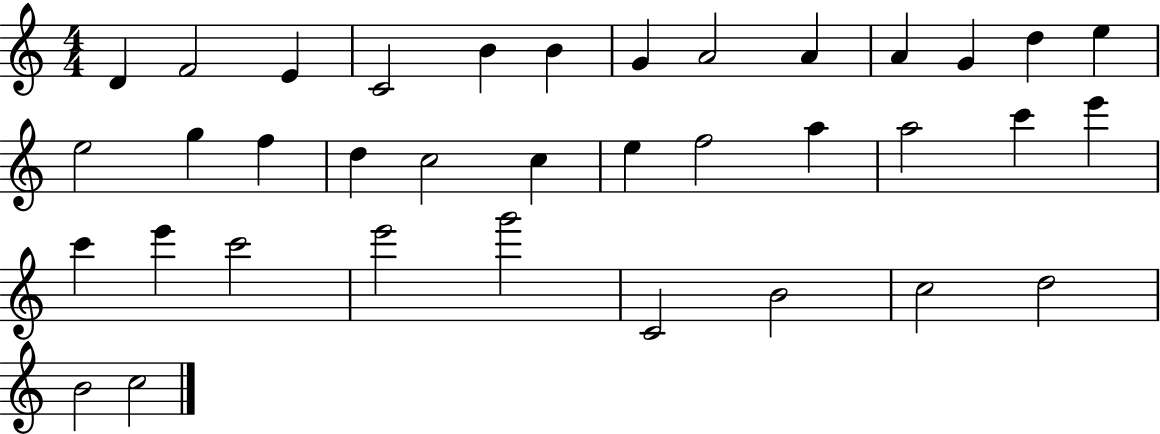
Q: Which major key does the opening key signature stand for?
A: C major